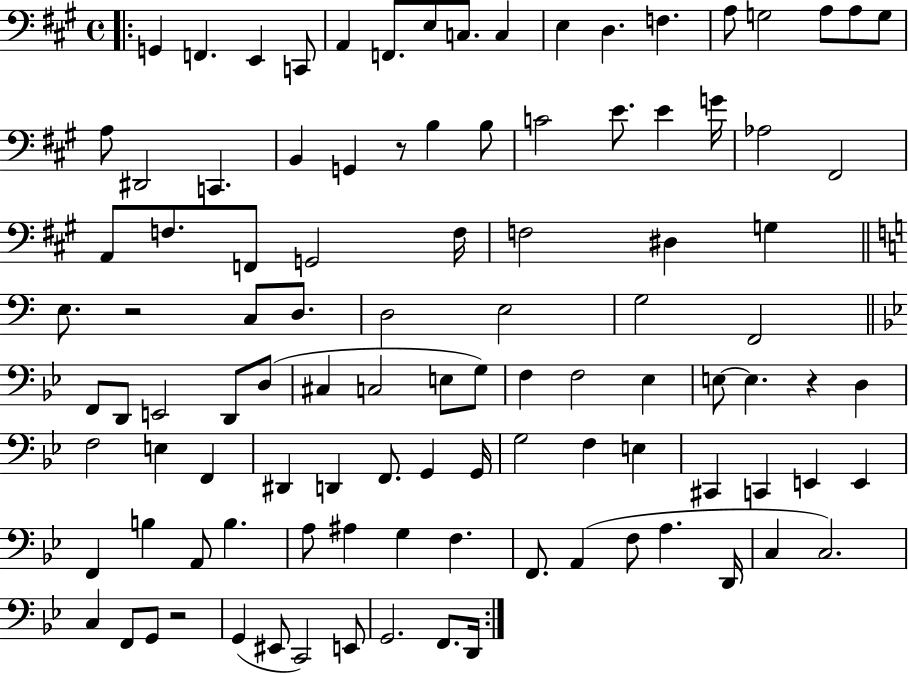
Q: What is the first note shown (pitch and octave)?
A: G2